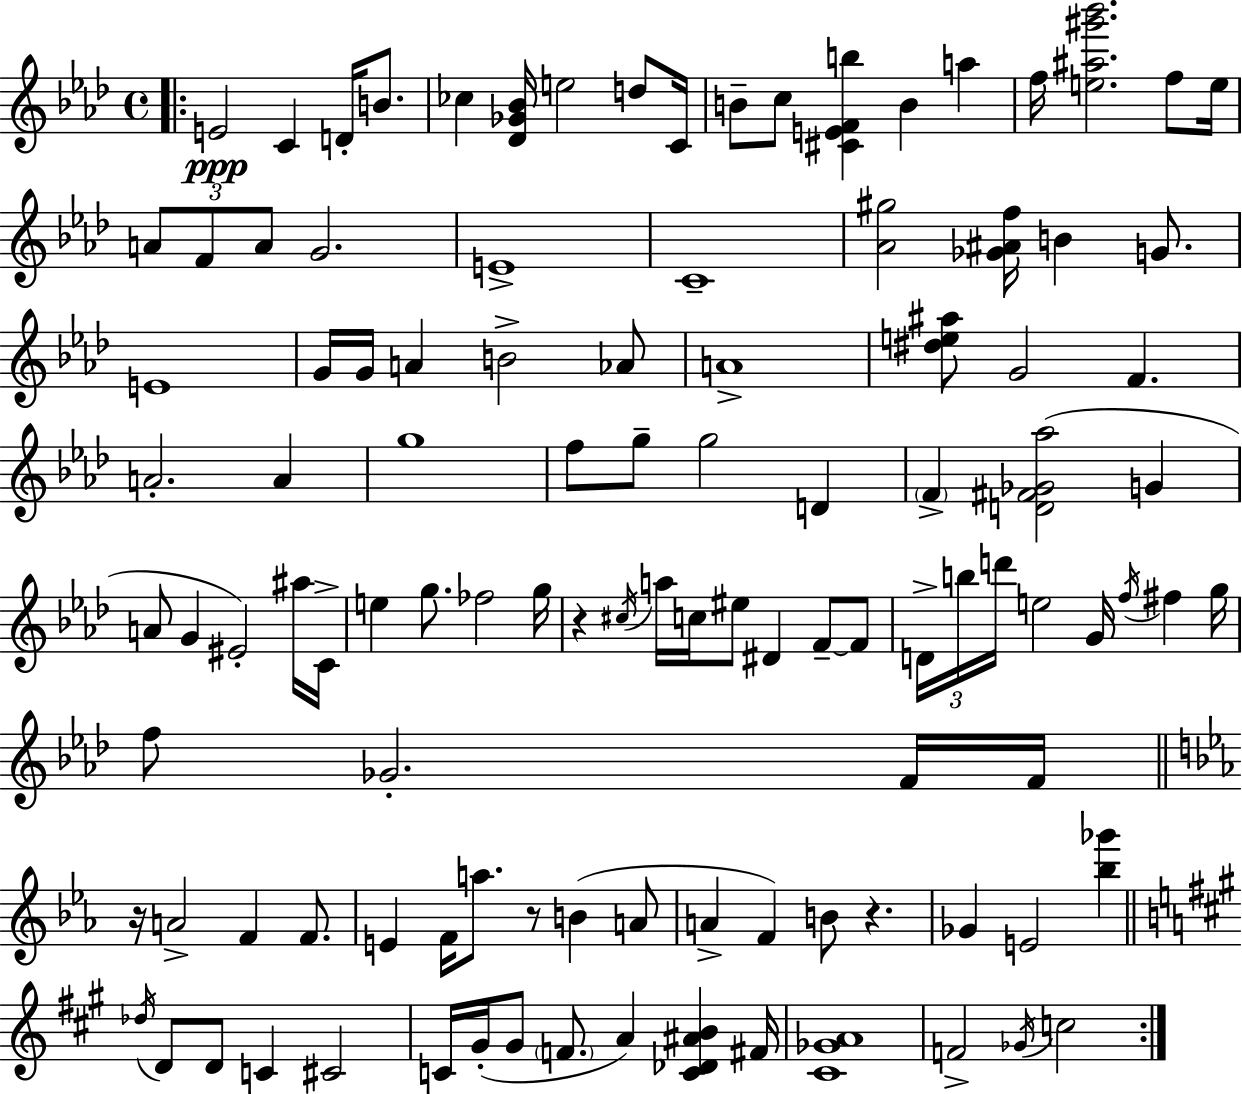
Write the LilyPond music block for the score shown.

{
  \clef treble
  \time 4/4
  \defaultTimeSignature
  \key f \minor
  \repeat volta 2 { \bar ".|:" e'2\ppp c'4 d'16-. b'8. | ces''4 <des' ges' bes'>16 e''2 d''8 c'16 | b'8-- c''8 <cis' e' f' b''>4 b'4 a''4 | f''16 <e'' ais'' gis''' bes'''>2. f''8 e''16 | \break \tuplet 3/2 { a'8 f'8 a'8 } g'2. | e'1-> | c'1-- | <aes' gis''>2 <ges' ais' f''>16 b'4 g'8. | \break e'1 | g'16 g'16 a'4 b'2-> aes'8 | a'1-> | <dis'' e'' ais''>8 g'2 f'4. | \break a'2.-. a'4 | g''1 | f''8 g''8-- g''2 d'4 | \parenthesize f'4-> <d' fis' ges' aes''>2( g'4 | \break a'8 g'4 eis'2-.) ais''16 c'16-> | e''4 g''8. fes''2 g''16 | r4 \acciaccatura { cis''16 } a''16 c''16 eis''8 dis'4 f'8--~ f'8 | \tuplet 3/2 { d'16-> b''16 d'''16 } e''2 g'16 \acciaccatura { f''16 } fis''4 g''16 | \break f''8 ges'2.-. f'16 f'16 | \bar "||" \break \key ees \major r16 a'2-> f'4 f'8. | e'4 f'16 a''8. r8 b'4( a'8 | a'4-> f'4) b'8 r4. | ges'4 e'2 <bes'' ges'''>4 | \break \bar "||" \break \key a \major \acciaccatura { des''16 } d'8 d'8 c'4 cis'2 | c'16 gis'16-.( gis'8 \parenthesize f'8. a'4) <c' des' ais' b'>4 fis'16 | <cis' ges' a'>1 | f'2-> \acciaccatura { ges'16 } c''2 | \break }
}